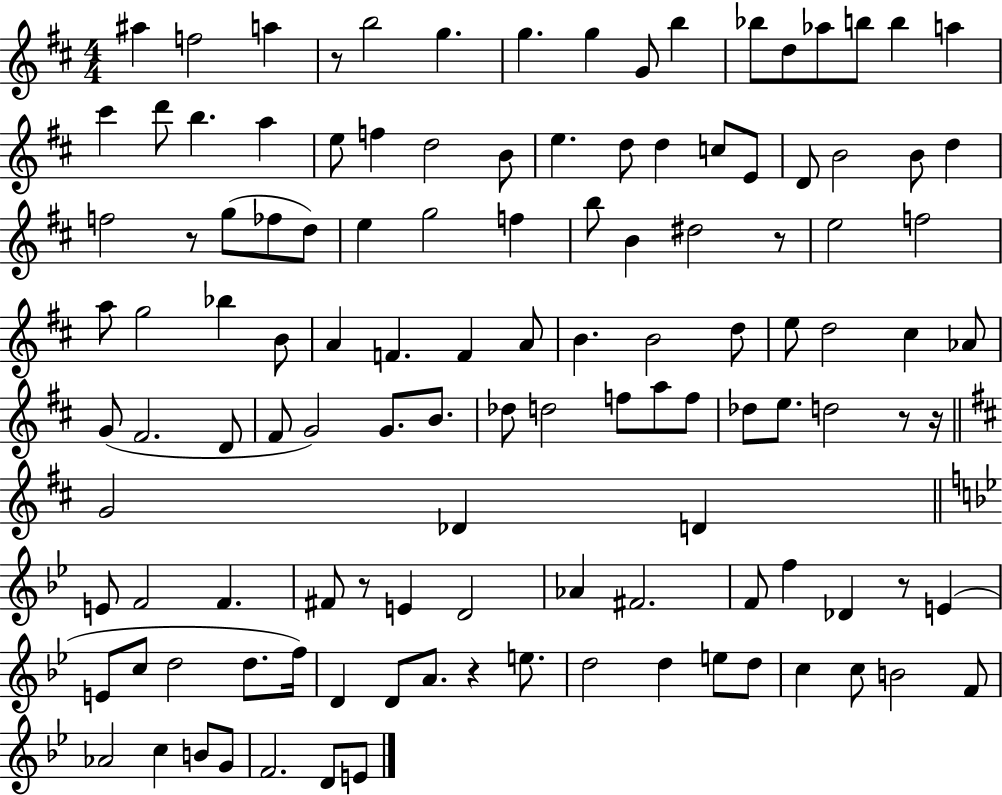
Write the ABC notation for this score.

X:1
T:
M:4/4
L:1/8
K:D
^a2 =f4 =a2 | z b4 g3 | g3 g2 G b2 | _b d _a =b =b2 =a2 |
c'2 d' b3 a2 | e =f2 d4 B | e3 d d2 =c E | D B4 B d2 |
=f4 z (g _f d) | e2 g4 =f2 | b B2 ^d4 z | e4 =f4 |
a g4 _b2 =B | A2 =F3 =F2 A | B3 B4 d | e d4 c2 _A |
(G F6 D | F G4) G3/2 B3/2 | _d =d4 =f a =f | _d e3/2 =d4 z z/2 ||
K:D
G4 _D2 =D2 ||
K:Gm
=E F4 F3 | ^F z =E2 D4 | _A2 ^F6 | F f2 _D2 z (=E2 |
=E c d4 d3/2 f/2) | D2 D A3/2 z2 =e3/2 | d4 d2 =e d | c2 c =B4 F |
_A4 c2 =B G | F6 D =E |]